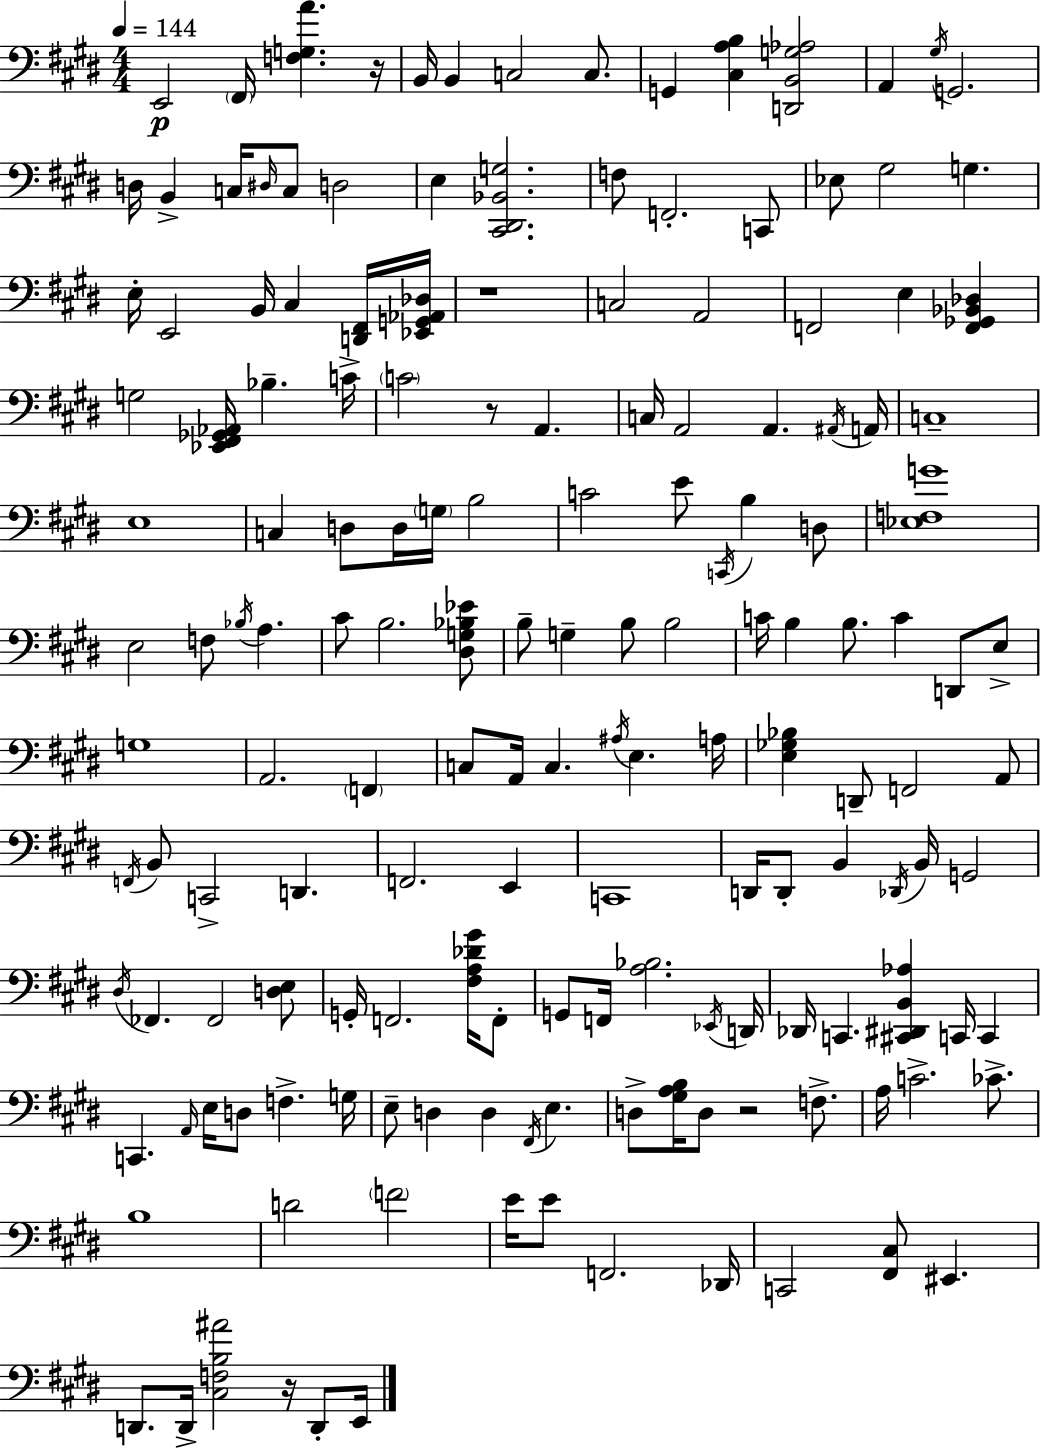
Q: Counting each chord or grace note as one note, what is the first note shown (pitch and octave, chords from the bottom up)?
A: E2